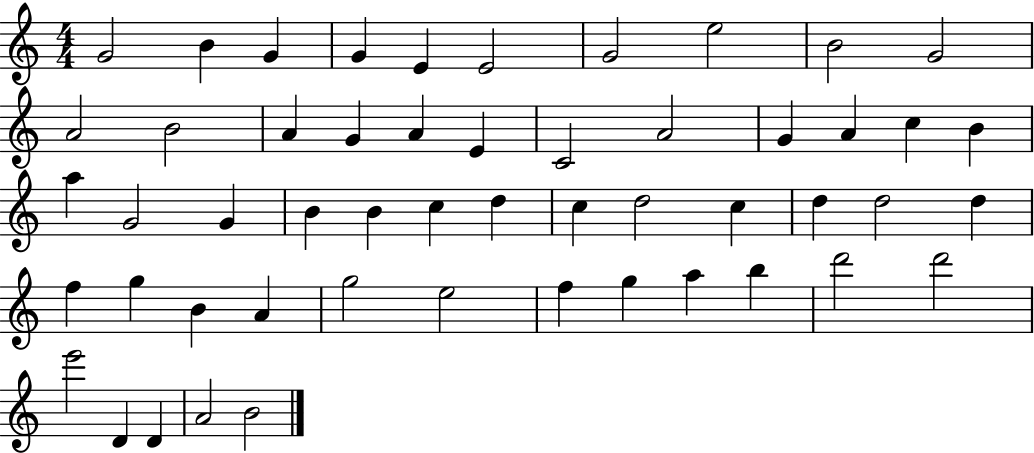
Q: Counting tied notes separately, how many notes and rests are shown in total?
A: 52